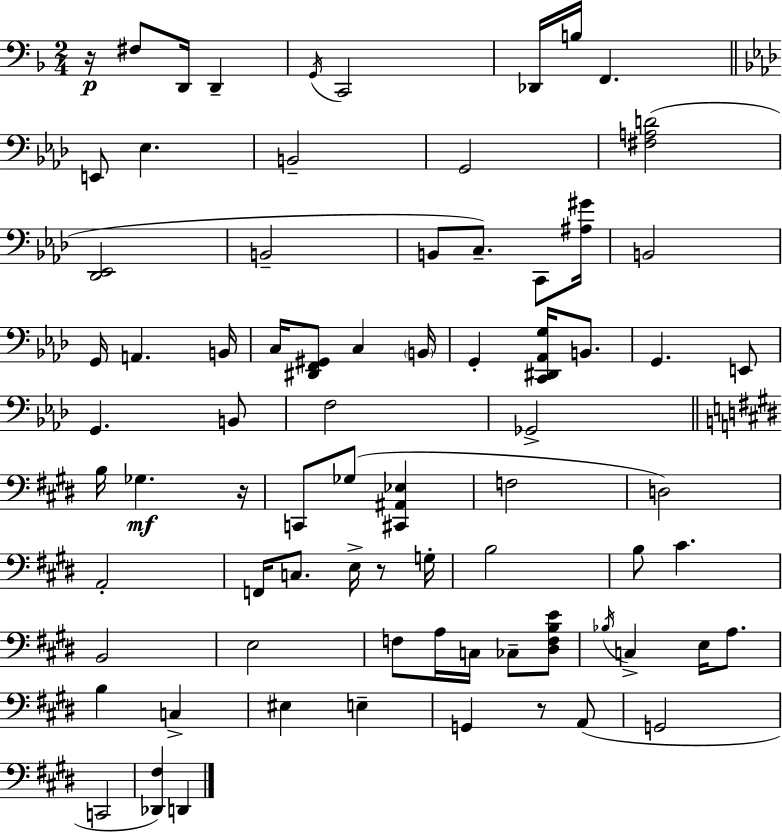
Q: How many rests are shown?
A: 4